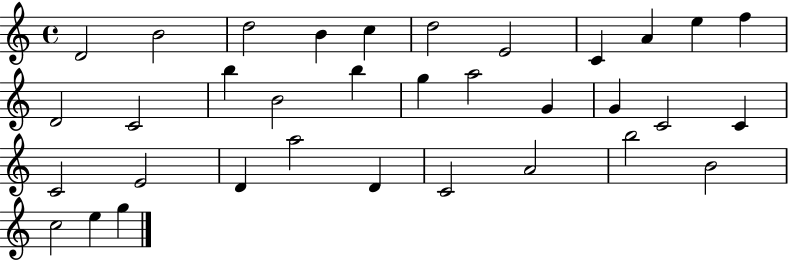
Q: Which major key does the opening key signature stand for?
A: C major